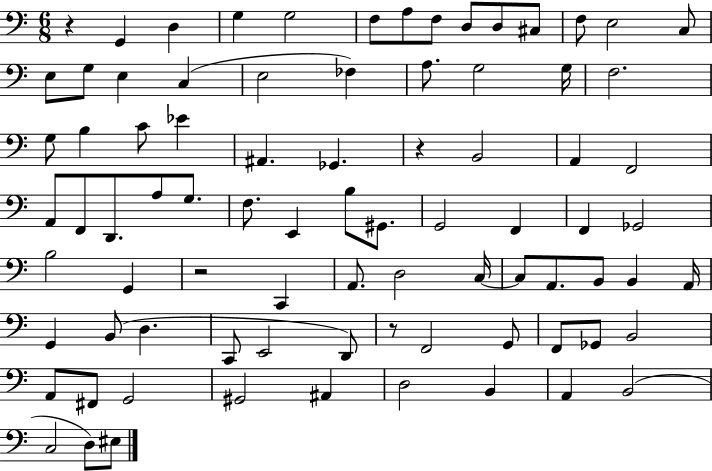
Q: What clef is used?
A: bass